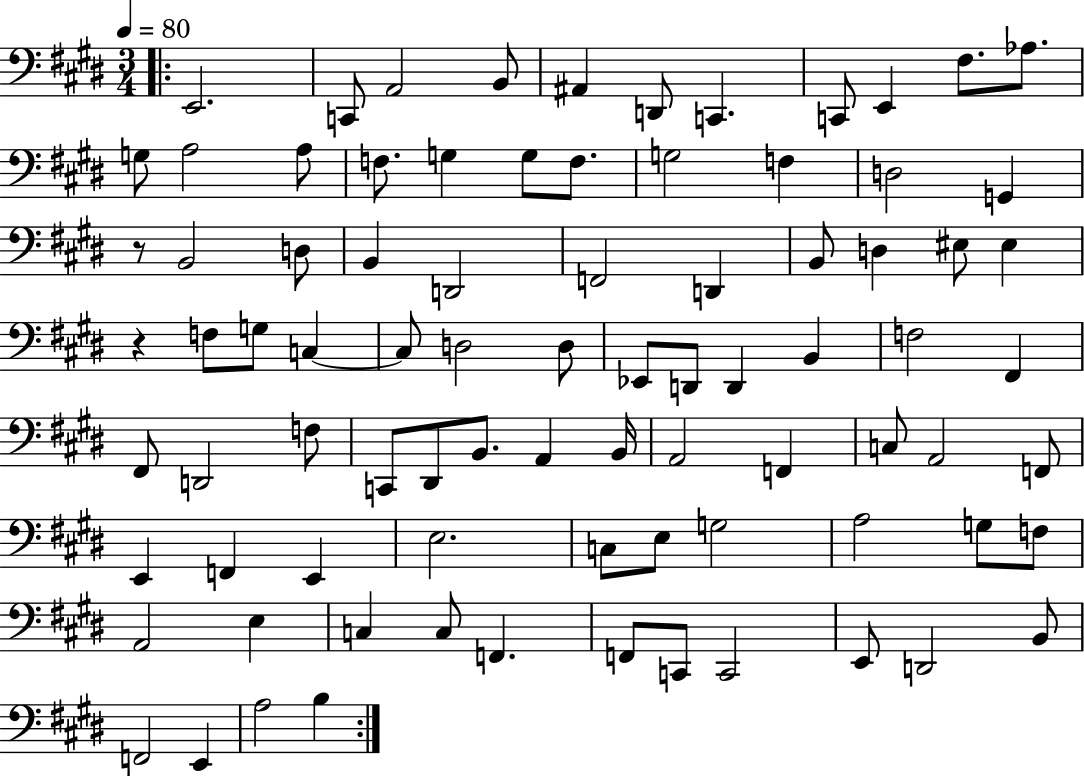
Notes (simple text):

E2/h. C2/e A2/h B2/e A#2/q D2/e C2/q. C2/e E2/q F#3/e. Ab3/e. G3/e A3/h A3/e F3/e. G3/q G3/e F3/e. G3/h F3/q D3/h G2/q R/e B2/h D3/e B2/q D2/h F2/h D2/q B2/e D3/q E#3/e E#3/q R/q F3/e G3/e C3/q C3/e D3/h D3/e Eb2/e D2/e D2/q B2/q F3/h F#2/q F#2/e D2/h F3/e C2/e D#2/e B2/e. A2/q B2/s A2/h F2/q C3/e A2/h F2/e E2/q F2/q E2/q E3/h. C3/e E3/e G3/h A3/h G3/e F3/e A2/h E3/q C3/q C3/e F2/q. F2/e C2/e C2/h E2/e D2/h B2/e F2/h E2/q A3/h B3/q